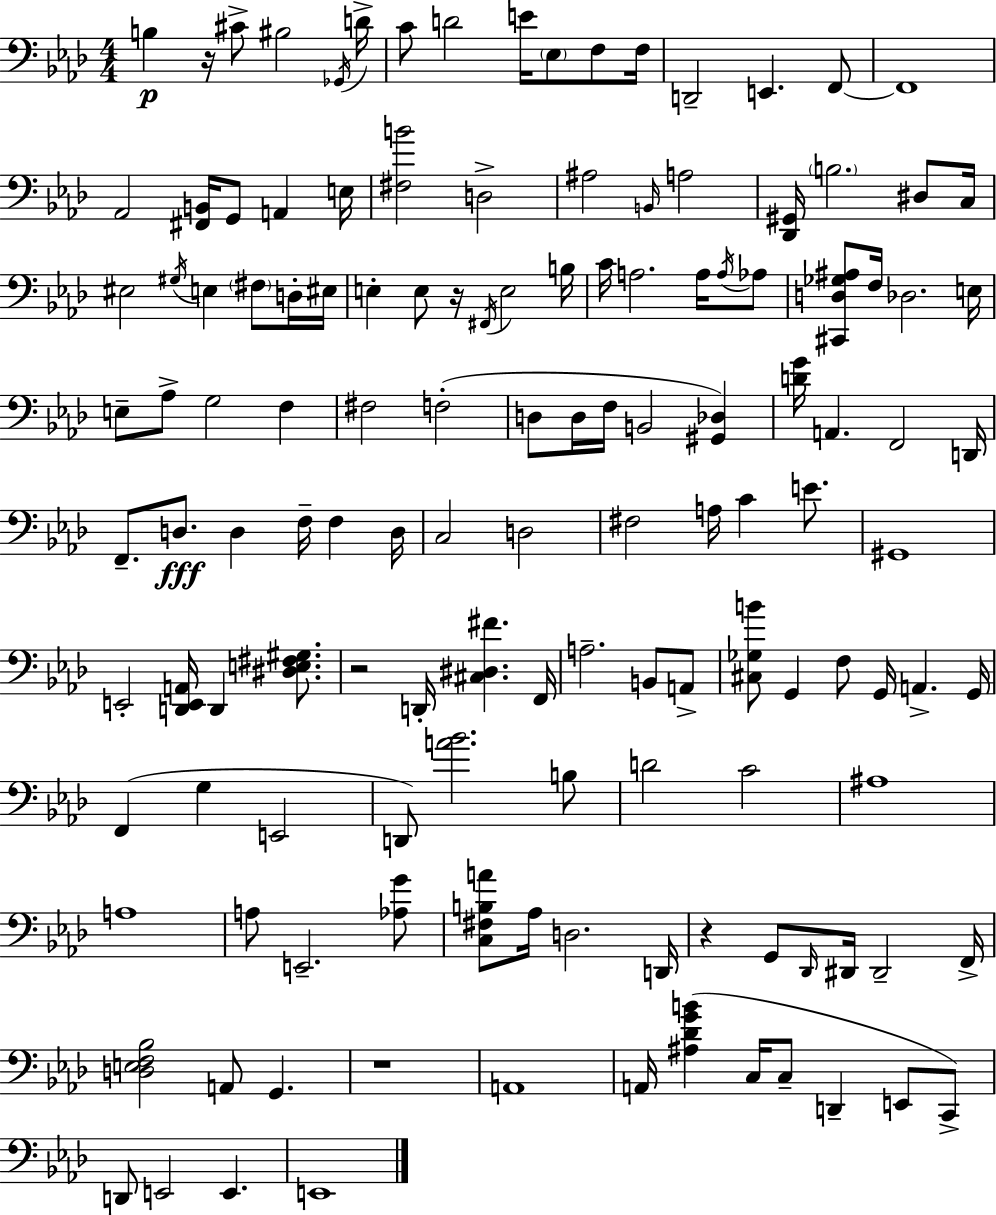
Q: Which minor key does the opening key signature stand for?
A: F minor